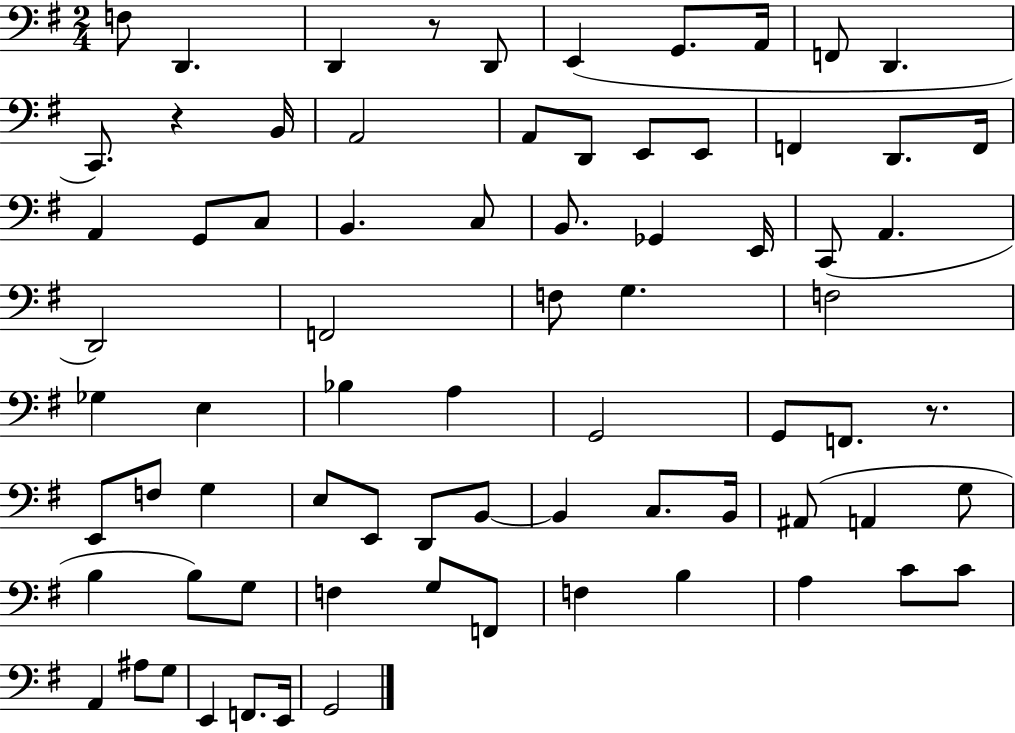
{
  \clef bass
  \numericTimeSignature
  \time 2/4
  \key g \major
  f8 d,4. | d,4 r8 d,8 | e,4( g,8. a,16 | f,8 d,4. | \break c,8.) r4 b,16 | a,2 | a,8 d,8 e,8 e,8 | f,4 d,8. f,16 | \break a,4 g,8 c8 | b,4. c8 | b,8. ges,4 e,16 | c,8( a,4. | \break d,2) | f,2 | f8 g4. | f2 | \break ges4 e4 | bes4 a4 | g,2 | g,8 f,8. r8. | \break e,8 f8 g4 | e8 e,8 d,8 b,8~ | b,4 c8. b,16 | ais,8( a,4 g8 | \break b4 b8) g8 | f4 g8 f,8 | f4 b4 | a4 c'8 c'8 | \break a,4 ais8 g8 | e,4 f,8. e,16 | g,2 | \bar "|."
}